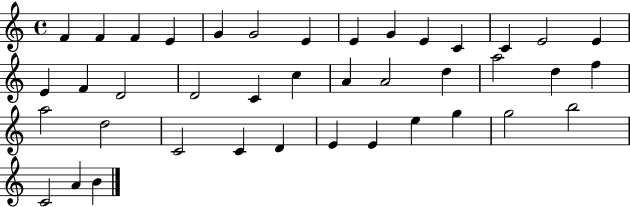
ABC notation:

X:1
T:
M:C
L:1/8
K:C
F2 F2 F2 E2 | G2 G4 E2 | E2 G2 E2 C2 | C2 E4 E2 |
E2 F2 D4 | D4 C2 c2 | A2 A4 d2 | a4 d2 f2 |
a4 d4 | C4 C2 D2 | E2 E2 e2 g2 | g4 b4 |
C4 A2 B2 |]